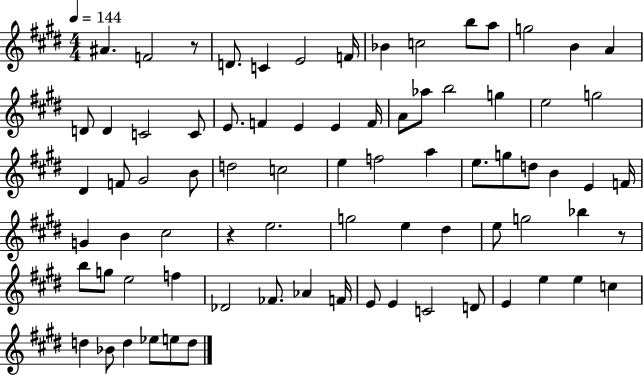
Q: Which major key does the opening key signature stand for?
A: E major